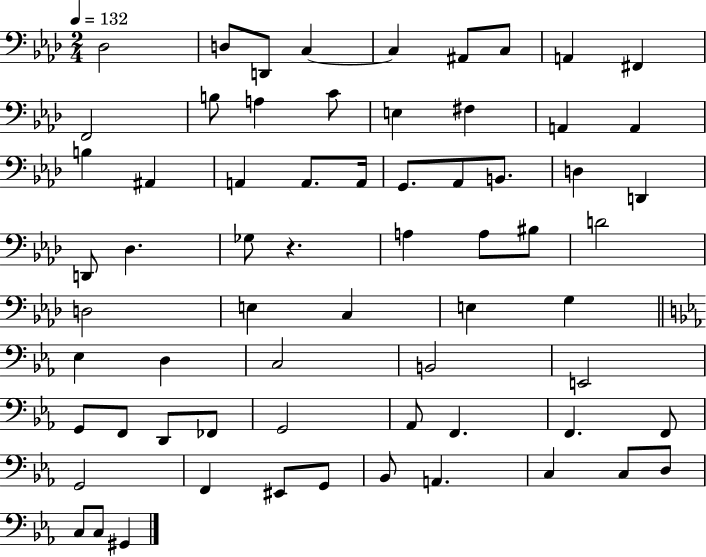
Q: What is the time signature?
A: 2/4